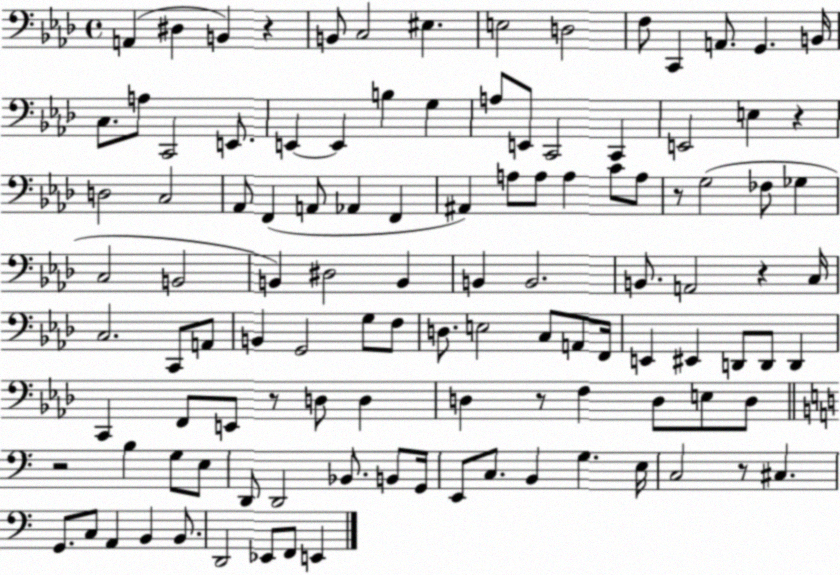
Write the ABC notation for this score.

X:1
T:
M:C
L:1/8
K:Ab clef=bass
(=A,,2 ^D,2 =B,,2) z2 | =B,, C,4 ^E,3 | =E,4 =D,4 | F, C,,2 =A,,3/2 G,,3 =B,,/2 |
C,3/2 =A, C,,4 =E,,3/2 | =E,,2- =E,,2 =B,2 G,2 | =A, =E,, C,,4 C,,2 | =E,,4 =E,2 z2 |
=D,4 C,4 | A,, (F,,2 =A,, _A,,2 F,,2 | ^A,,2) =A, =A, =A,2 C =A, | z (G,4 _F, _G,2 |
C,4 =B,,4 | =B,,2) ^D,4 =B,,2 | =B,,2 =B,,6 | =B,,3/2 =A,,4 z2 C,/2 |
C,6 C,, =A,, | =B,,2 G,,4 G, F, | =D,3/2 =E,4 C, =A,, F,,/2 | =E,,2 ^E,,2 =D,, =D,, =D,,2 |
C,,2 F,, =E,, z =D, =D,2 | =D,2 z F,2 =D, =E, =D, ||
K:Am clef=bass
z4 B,2 G, E, | D,, D,,4 _B,,3/2 =B,, G,,/2 | E,, C,3/2 B,,2 G,3 E,/2 | C,4 z ^C,3 |
G,,3/2 C, A,,2 B,,2 B,,3/2 | D,,4 _E,, F,, =E,,2 |]